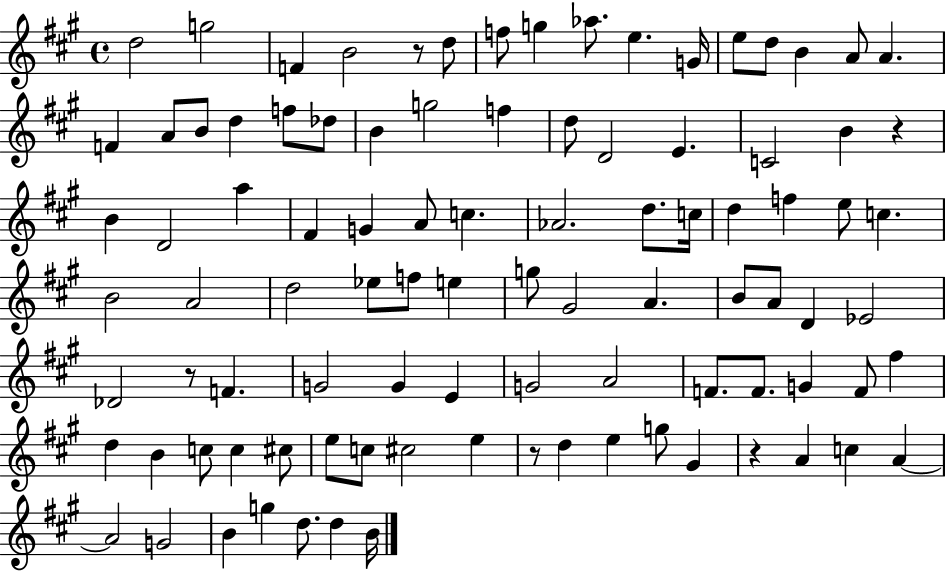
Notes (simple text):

D5/h G5/h F4/q B4/h R/e D5/e F5/e G5/q Ab5/e. E5/q. G4/s E5/e D5/e B4/q A4/e A4/q. F4/q A4/e B4/e D5/q F5/e Db5/e B4/q G5/h F5/q D5/e D4/h E4/q. C4/h B4/q R/q B4/q D4/h A5/q F#4/q G4/q A4/e C5/q. Ab4/h. D5/e. C5/s D5/q F5/q E5/e C5/q. B4/h A4/h D5/h Eb5/e F5/e E5/q G5/e G#4/h A4/q. B4/e A4/e D4/q Eb4/h Db4/h R/e F4/q. G4/h G4/q E4/q G4/h A4/h F4/e. F4/e. G4/q F4/e F#5/q D5/q B4/q C5/e C5/q C#5/e E5/e C5/e C#5/h E5/q R/e D5/q E5/q G5/e G#4/q R/q A4/q C5/q A4/q A4/h G4/h B4/q G5/q D5/e. D5/q B4/s